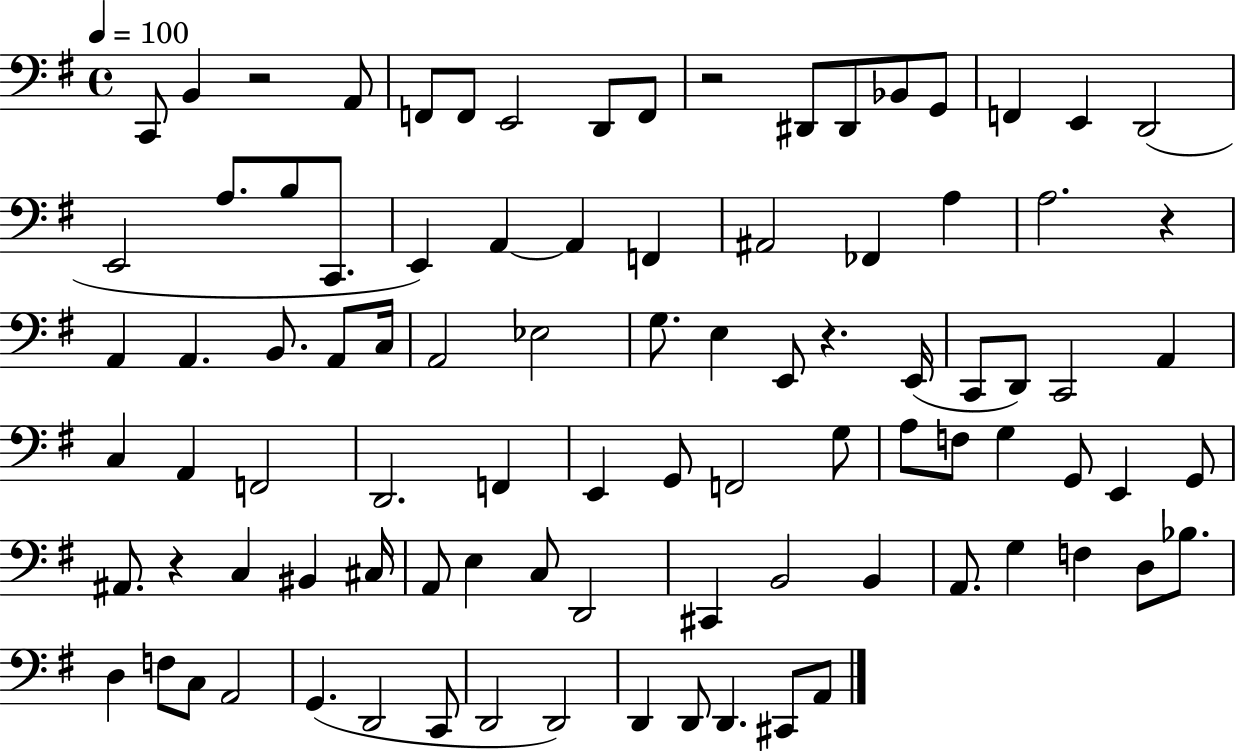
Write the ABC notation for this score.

X:1
T:
M:C
L:1/8
Q:1/4=100
K:G clef=bass
C,, B,,2 z4 A,, | =F,, =F,, E,,4 D,, =F,, | z4 ^D,, ^D,, _B,, G,, | =F,,2 E,,2 (D,,4 |
E,,4 A,3/2 B, C,,3/2 | E,,2) A,,2- A,,2 =F,,2 | ^A,,4 _F,,2 =A,2 | A,6 z2 |
A,,2 A,,3 B,,3/2 A,, C,/2 | A,,4 _E,4 | G,3/2 E,2 E,, z3 (E,,/2 | C,, D,,) C,,4 A,,2 |
C,2 A,,2 =F,,4 | D,,6 =F,,2 | E,,2 G,, =F,,4 G, | A, =F, G,2 G,, E,,2 G,, |
^A,,3/2 z2 C,2 ^B,,2 ^C,/2 | A,, E,2 C, D,,4 | ^C,,2 B,,4 B,,2 | A,,3/2 G,2 =F,2 D, _B,3/2 |
D,2 =F, C, A,,4 | (G,,3 D,,4 C,, | D,,4 D,,4) | D,,2 D,, D,,3 ^C,, A,, |]